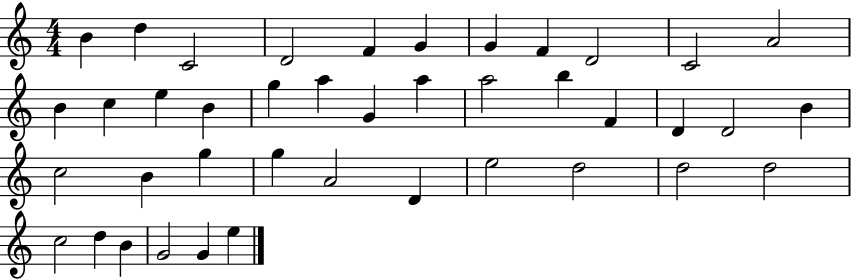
B4/q D5/q C4/h D4/h F4/q G4/q G4/q F4/q D4/h C4/h A4/h B4/q C5/q E5/q B4/q G5/q A5/q G4/q A5/q A5/h B5/q F4/q D4/q D4/h B4/q C5/h B4/q G5/q G5/q A4/h D4/q E5/h D5/h D5/h D5/h C5/h D5/q B4/q G4/h G4/q E5/q